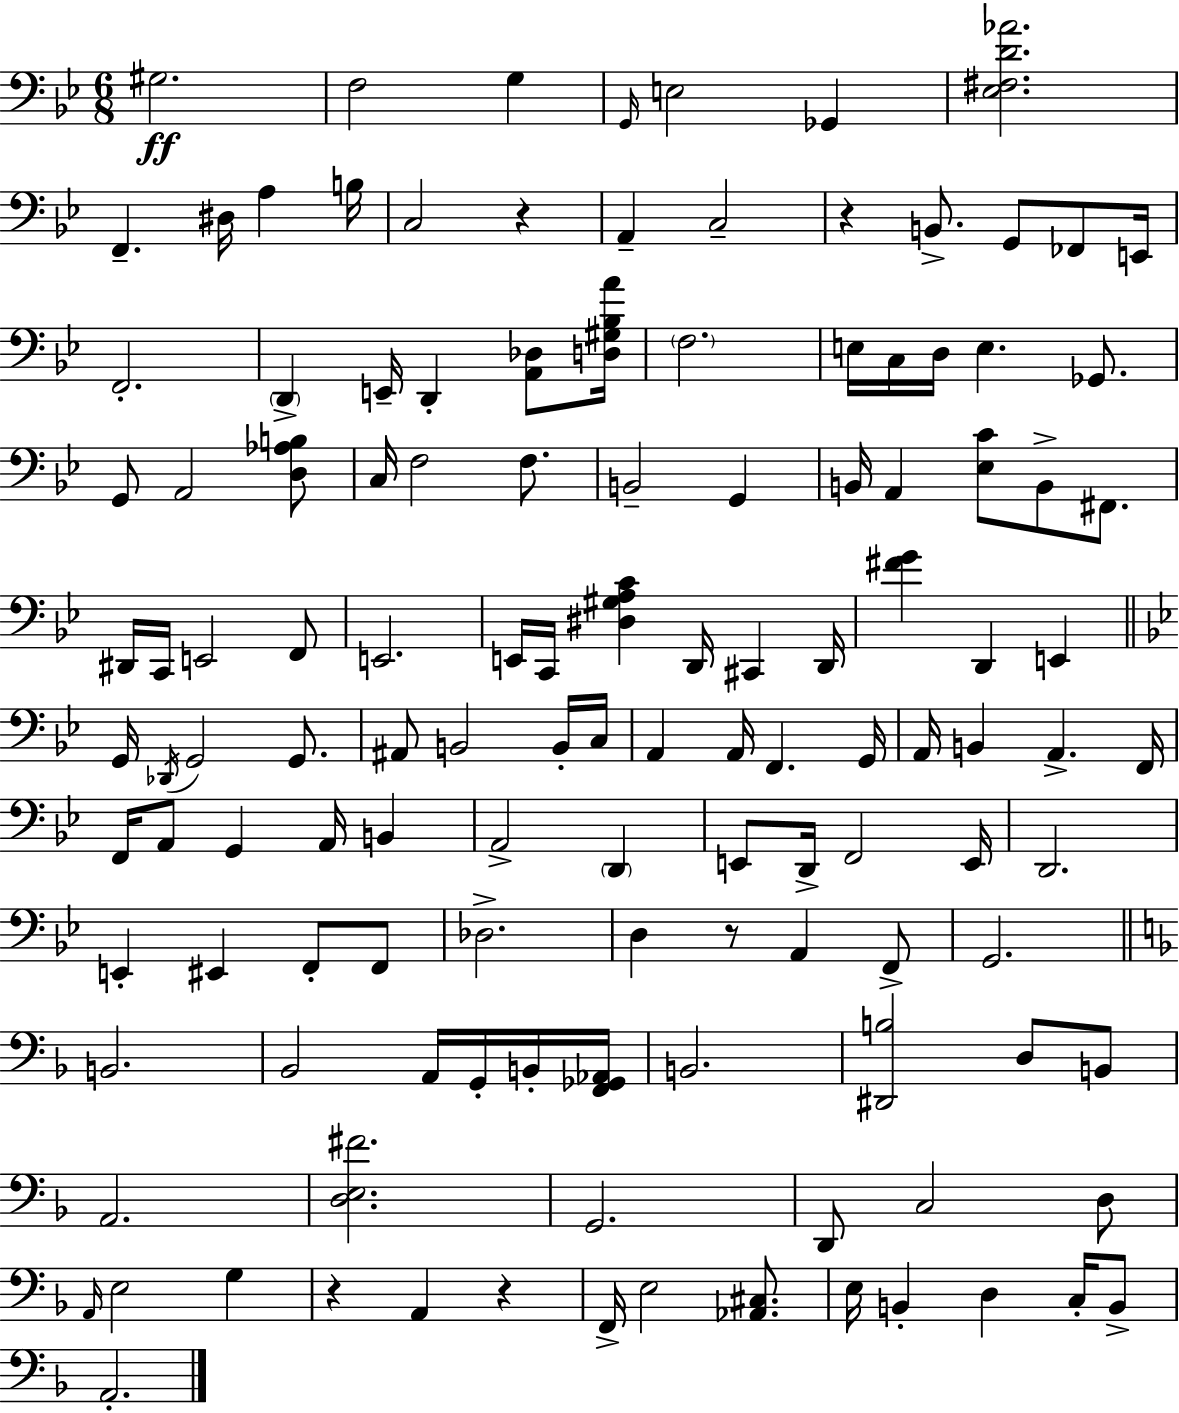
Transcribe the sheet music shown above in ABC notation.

X:1
T:
M:6/8
L:1/8
K:Bb clef=bass
!ff!^G,6 | F,4 G,2 | {G,,/2} =E,4 _G,,2 | [E,^F,D_A]6 |
!tenuto!F,,3 ^D,/2 A,2 =B,/2 | C,4 z2 | !tenuto!A,,2 !tenuto!C,4 | z2 !accent!=B,,3/2 G,, _F,, =E,,/2 |
.F,,6 | !accent!D,,2 !tenuto!=E,,/2 .D,,2 [A,,_D,] [=D,^G,B,A]/2 | F,6 | =E,/2 C,/2 D,/2 =E,3 _G,,3/2 |
G,, A,,4 [D,_A,=B,] | C,/2 F,4 F,3/2 | !tenuto!=B,,4 G,,2 | =B,,/2 A,,2 [E,C] !accent!=B,, ^F,,3/2 |
^D,,/2 C,,/2 =E,,4 F,, | =E,,6 | =E,,/2 C,,/2 [^D,^G,A,C]2 =D,,/2 ^C,,2 =D,,/2 | [^FG]2 D,,2 =E,,2 ||
K:Gm clef=bass
G,,/2 {/_D,,/2} G,,4 G,,3/2 | ^A,, =B,,4 .=B,,/2 C,/2 | A,,2 A,,/2 F,,3 G,,/2 | A,,/2 =B,,2 !accent!A,,3 F,,/2 |
F,,/2 A,, G,,2 A,,/2 =B,,2 | !accent!A,,4 D,,2 | =E,, !accent!D,,/2 F,,4 =E,,/2 | D,,6 |
.=E,,2 ^E,,2 .F,, F,, | !accent!_D,6 | D,2 z A,,2 !accent!F,, | G,,6 ||
K:F clef=bass
=B,,6 | B,,4 A,,/2 .G,,/2 .=B,,/2 [F,,_G,,_A,,]/2 | =B,,6 | [^D,,=B,]4 =D, =B,, |
A,,6 | [D,E,^F]6 | G,,6 | D,, C,4 D, |
{A,,/2} E,4 G,2 | z2 A,,2 z2 | !accent!F,,/2 E,4 [_A,,^C,]3/2 | E,/2 .=B,,2 D,2 .C,/2 !accent!=B,, |
.A,,6 |]